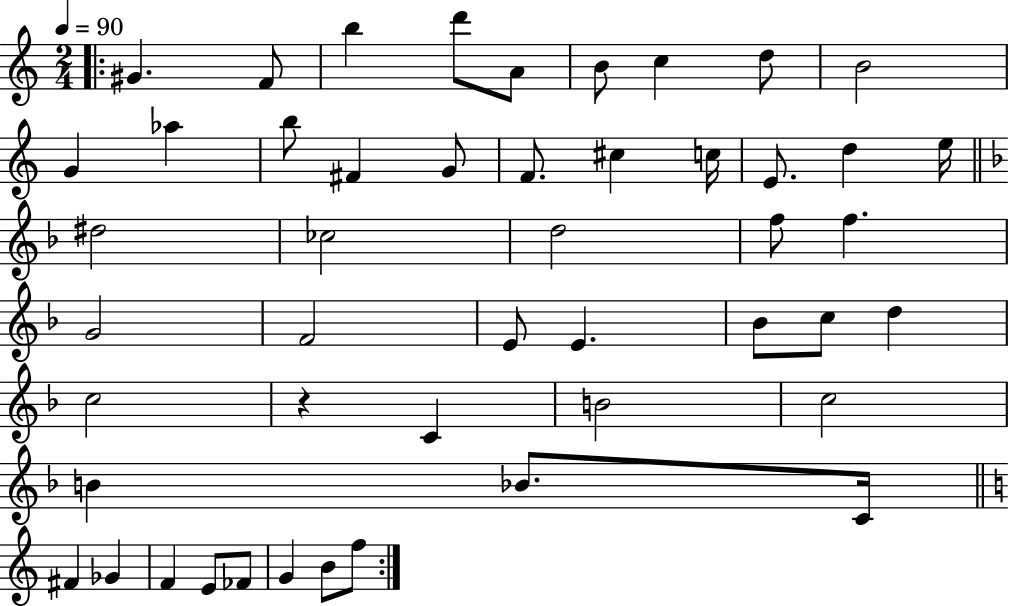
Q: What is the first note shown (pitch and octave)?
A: G#4